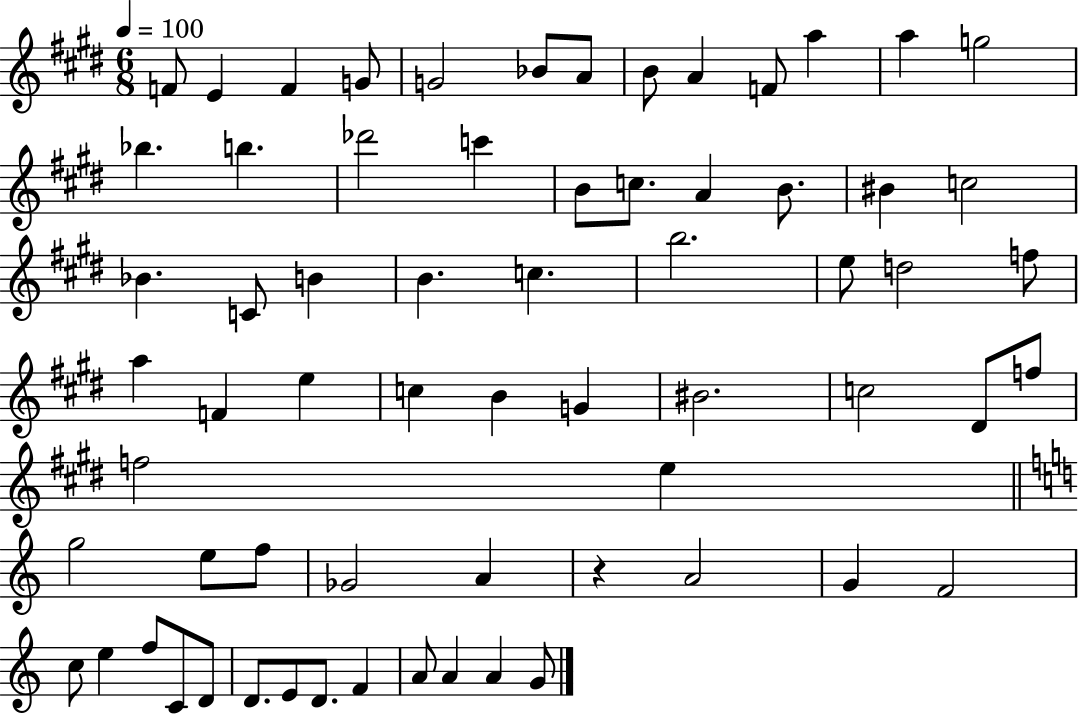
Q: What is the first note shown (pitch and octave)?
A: F4